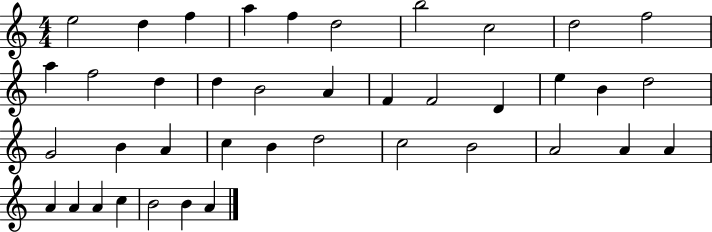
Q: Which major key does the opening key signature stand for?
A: C major